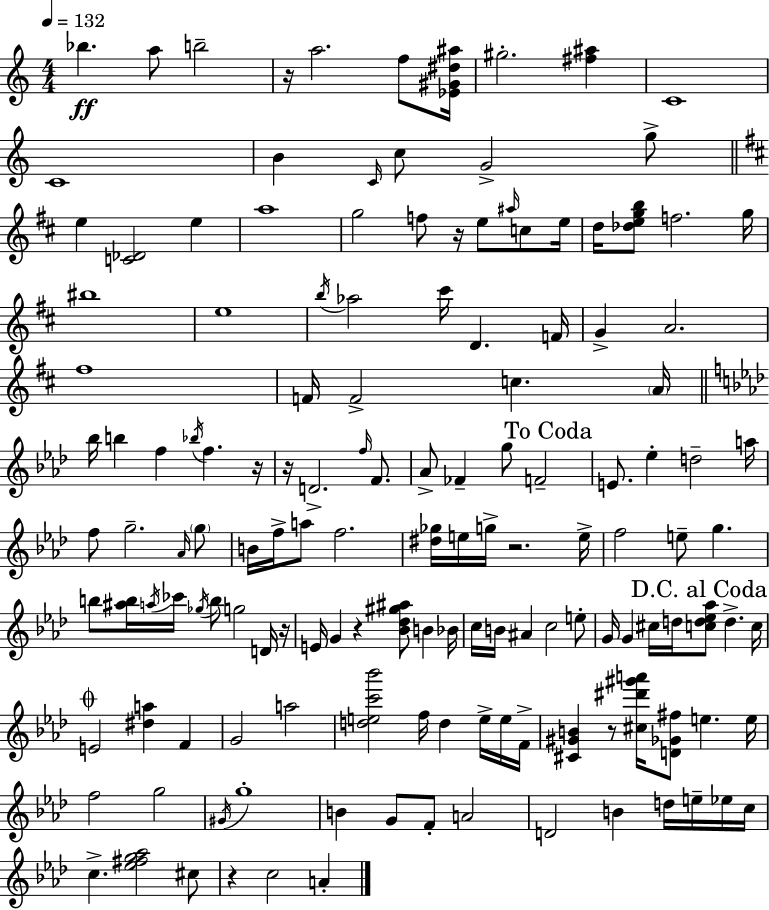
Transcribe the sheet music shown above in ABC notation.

X:1
T:
M:4/4
L:1/8
Q:1/4=132
K:C
!ff!_b3 a !tenuto!=b4 | z/2 a6 f [_E^G^d^a]/2 | .^g6 [^f^a]2 | C8 |
C8 | B2 {C/2} c !accent!G4 !accent!g ||
K:D
e2 [=C_D]4 e2 | a8 | g4 =f z/2 e {^a/2} =c e/2 | d/2 [_degb] =f6 g/2 |
^b8 | e8 | {/b/2} _a4 c'/2 D3 =F/2 | !accent!G2 A6 |
f8 | =F/2 !accent!=F4 =c3 A/2 ||
K:Ab
b/2 =b2 f2 {/_b/2} f3 z/2 | z/2 !accent!=D6 {f/2} F3/2 | !accent!A !tenuto!_F2 g !tenuto!=F4 "^To Coda"| =E3/2 ._e2 !tenuto!=d4 =a/2 |
f !tenuto!g6 {A/2} g | =B/2 !accent!f/2 =a f6 | [^d_g]/2 =e/2 !accent!=g/2 z6 !accent!=e/2 | f4 !tenuto!=e g3 |
=b [^a=b]/2 {/=a/2} _c'/2 {/_g/2} =b =g4 =D/2 z/2 | =E/2 G2 z2 [Bd^g^a] =B2 _B/2 | c/2 =B/2 ^A2 c4 .=e | G/2 G2 ^c/2 =d/2 [=c=dea] !accent!=d3 =c/2 "^D.C. al Coda"|
!coda!=E4 [^d=a]2 F2 | G4 =a4 | [=d=ec'b']4 f/2 =d2 !accent!=e/2 =e/2 !accent!F/2 | [^C^G=B]2 z [^c^d'^g'=a']/2 [=D_G^f] =e3 =e/2 |
f4 g4 | {/^G/2} .=g8 | =B2 G .F =A4 | =D4 =B2 =d/2 !tenuto!=e/2 _e/2 c/2 |
!accent!c3 [e^fga]4 ^c | z2 c4 .=A2 |]